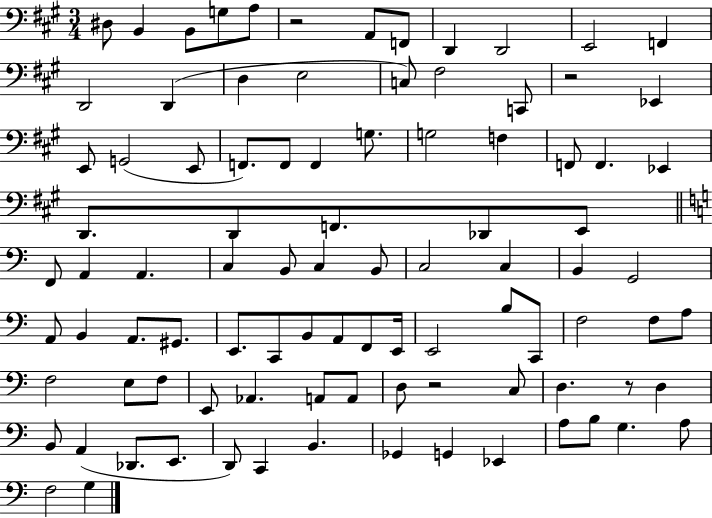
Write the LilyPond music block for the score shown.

{
  \clef bass
  \numericTimeSignature
  \time 3/4
  \key a \major
  dis8 b,4 b,8 g8 a8 | r2 a,8 f,8 | d,4 d,2 | e,2 f,4 | \break d,2 d,4( | d4 e2 | c8) fis2 c,8 | r2 ees,4 | \break e,8 g,2( e,8 | f,8.) f,8 f,4 g8. | g2 f4 | f,8 f,4. ees,4 | \break d,8. d,8 f,8. des,8 e,8 | \bar "||" \break \key a \minor f,8 a,4 a,4. | c4 b,8 c4 b,8 | c2 c4 | b,4 g,2 | \break a,8 b,4 a,8. gis,8. | e,8. c,8 b,8 a,8 f,8 e,16 | e,2 b8 c,8 | f2 f8 a8 | \break f2 e8 f8 | e,8 aes,4. a,8 a,8 | d8 r2 c8 | d4. r8 d4 | \break b,8 a,4( des,8. e,8. | d,8) c,4 b,4. | ges,4 g,4 ees,4 | a8 b8 g4. a8 | \break f2 g4 | \bar "|."
}